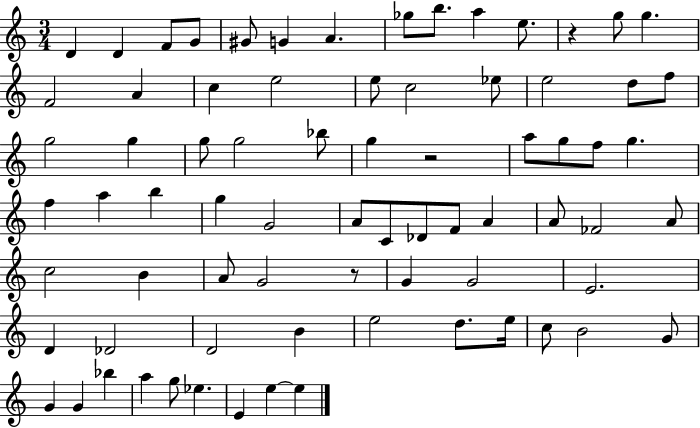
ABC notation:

X:1
T:
M:3/4
L:1/8
K:C
D2 D2 F G | ^G =G2 A3 | _g b3/2 a2 e3/2 | z2 g g3 |
F4 A2 | c2 e4 | e c4 _e | e4 d f |
g4 g2 | g g4 _b | g2 z4 | a g f g3 |
f2 a2 b2 | g2 G4 | A C _D F A2 | A _F4 A |
c4 B2 | A G4 z | G2 G4 | E6 |
D2 _D4 | D4 B2 | e4 d3/2 e/2 | c B4 G |
G2 G2 _b2 | a2 g _e3 | E2 e2- e2 |]